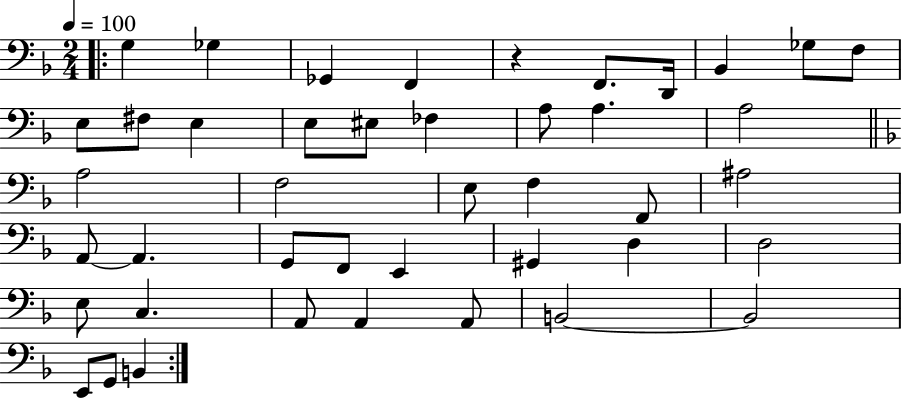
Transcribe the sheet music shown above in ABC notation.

X:1
T:
M:2/4
L:1/8
Q:1/4=100
K:F clef=bass
|: G,2 _G,2 | _G,,2 F,,2 | z2 F,,3/2 D,,/2 | B,,2 _G, F, |
E, ^F, E,2 | E, ^E, _F,2 | A, A,3 | A,4 ||
K:F clef=bass
A,4 | F,4 | E, F,2 F,, | ^A,4 |
A,,- A,,3 | G,, F,, E,,2 | ^G,,2 D,2 | D,4 |
E, C,3 | A,, A,,2 A,, | =B,,4- | =B,,4 |
E,, G,, =B,,2 :|